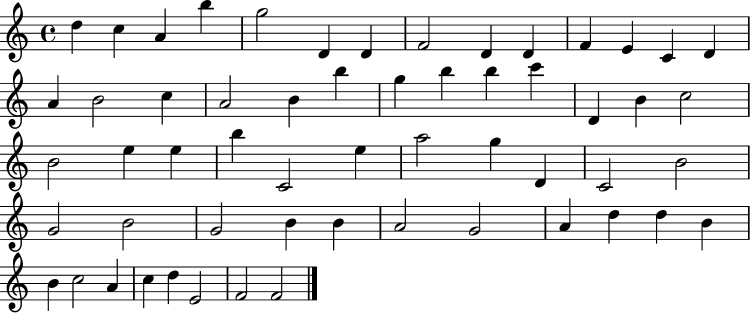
X:1
T:
M:C
L:1/8
K:C
d2 c2 A2 b2 | g4 D2 D2 | F4 D2 D2 | F2 E2 C2 D2 |
A2 B4 c2 | A4 B2 b2 | g2 b2 b2 c'2 | D2 B2 c4 |
B4 e2 e2 | b2 C4 e2 | a4 g2 D2 | C4 B4 |
G4 B4 | G4 B2 B2 | A4 G4 | A2 d2 d2 B2 |
B2 c4 A2 | c2 d2 E4 | F4 F4 |]